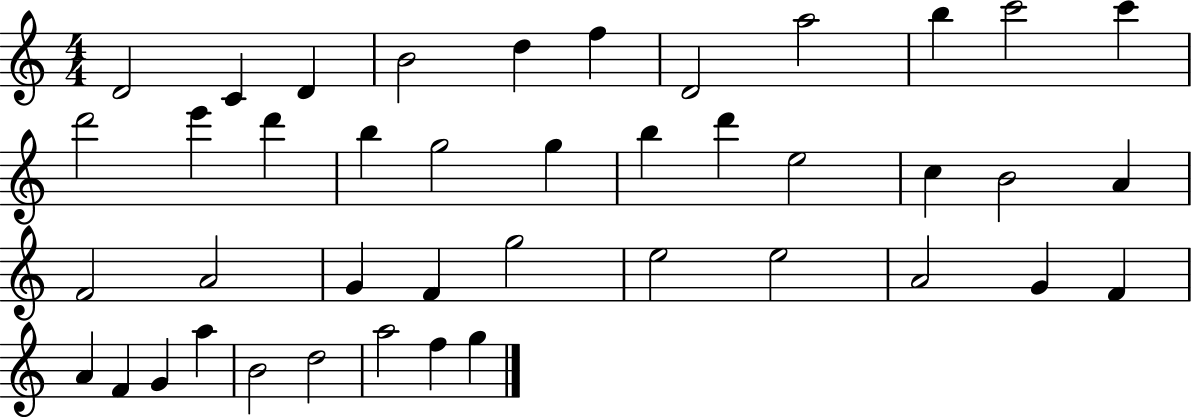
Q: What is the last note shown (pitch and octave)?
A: G5